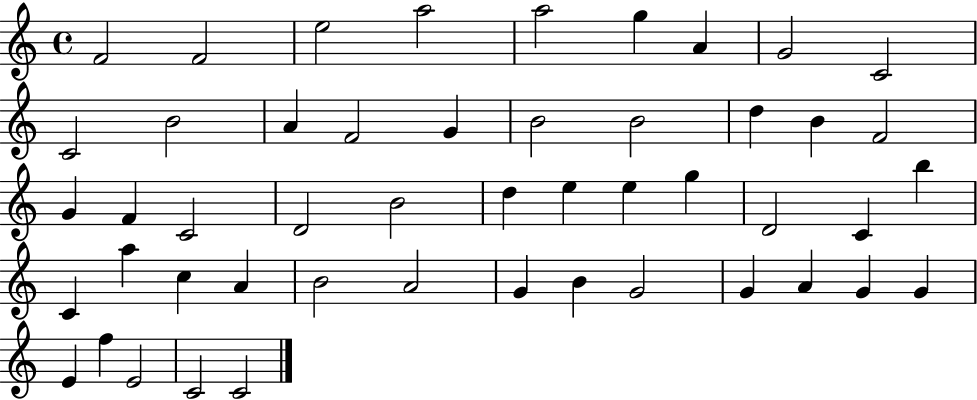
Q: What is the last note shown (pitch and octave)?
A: C4